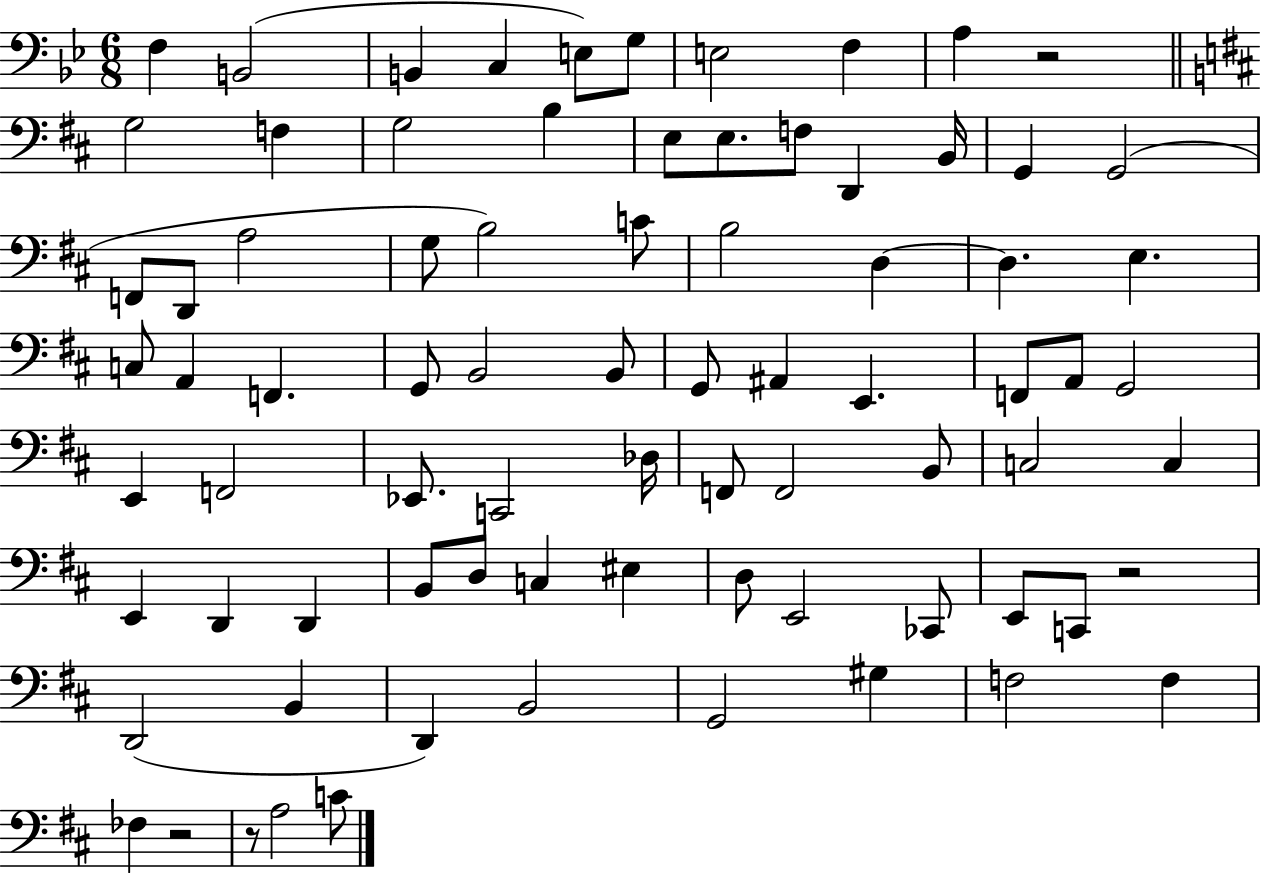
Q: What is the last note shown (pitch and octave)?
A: C4